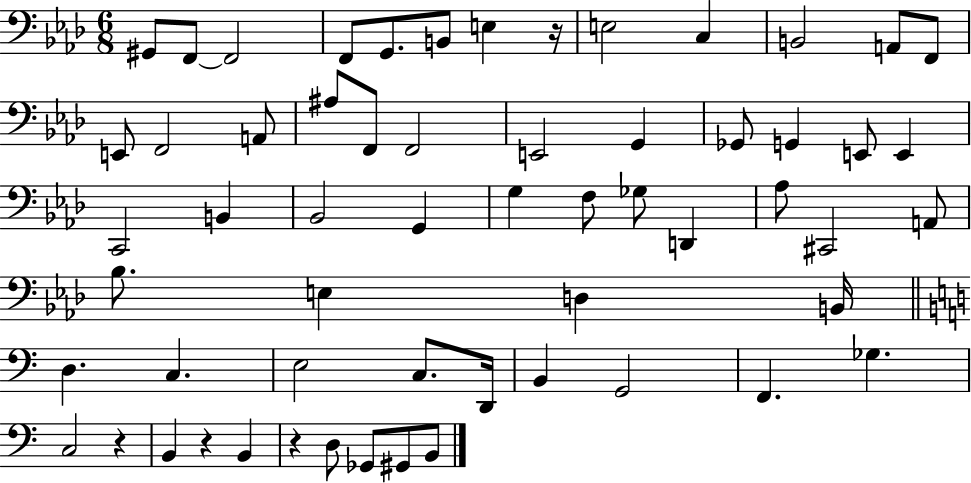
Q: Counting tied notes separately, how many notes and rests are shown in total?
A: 59